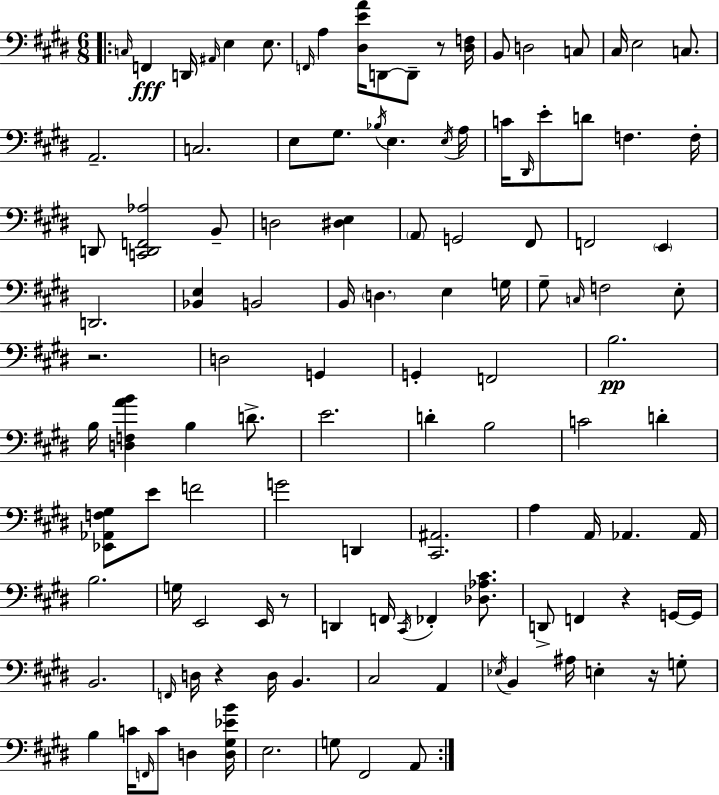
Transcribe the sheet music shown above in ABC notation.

X:1
T:
M:6/8
L:1/8
K:E clef=bass
|: {=C,/2} !fff!=F,,2 =D,,/2 {^A,,/2} E,2 E,3/2 | {=F,,/2} A,2 [D,EA]/2 =D,,- !tenuto!=D,, z [^D,=F,]/2 | B,, =D,4 =C, | C,/2 E,4 =C,3/2 |
!tenuto!A,,6 | =C,6 | E, G,3/2 {/_B,/2} E,3 {/E,/2} A,/2 | =C/2 {D,,/2} .E =D =F,3 .=F,/2 |
=D,, [=C,,=D,,=F,,_A,]4 !tenuto!B,, | =D,4 [^D,E,]2 | A,, =G,,4 F,, | =F,,4 E,,2 |
=D,,6 | [_B,,E,]2 =B,,4 | B,,/2 =D,3 E,2 =G,/2 | !tenuto!G, {=C,/2} =F,4 .E, |
z6 | =D,4 =G,,2 | .=G,,2 =F,,4 | !pp!B,6 |
B,/2 [=D,=F,AB]2 B,2 !accent!=D3/2 | E6 | .=D2 B,4 | =C4 .=D2 |
[_E,,_A,,=F,G,] =E =F4 | =G4 =D,,2 | [C,,^A,,]6 | A,2 A,,/2 _A,,3 _A,,/2 |
B,6 | =G,/2 E,,4 E,,/2 z | =D,,2 =F,,/2 {/C,,/2} ._F,,2 [_D,_A,C]3/2 | !accent!=D,, =F,,2 z2 =G,,/2- =G,,/2 |
B,,6 | {=F,,/2} =D,/2 z2 =D,/2 B,,3 | C,4 A,,2 | {/_E,/2} B,,2 ^A,/2 .=E,2 z/2 .=G, |
B,2 =C/2 {=F,,/2} =C =D,2 [=D,G,_EB]/2 | E,6 | =G, F,,4 A,, :|